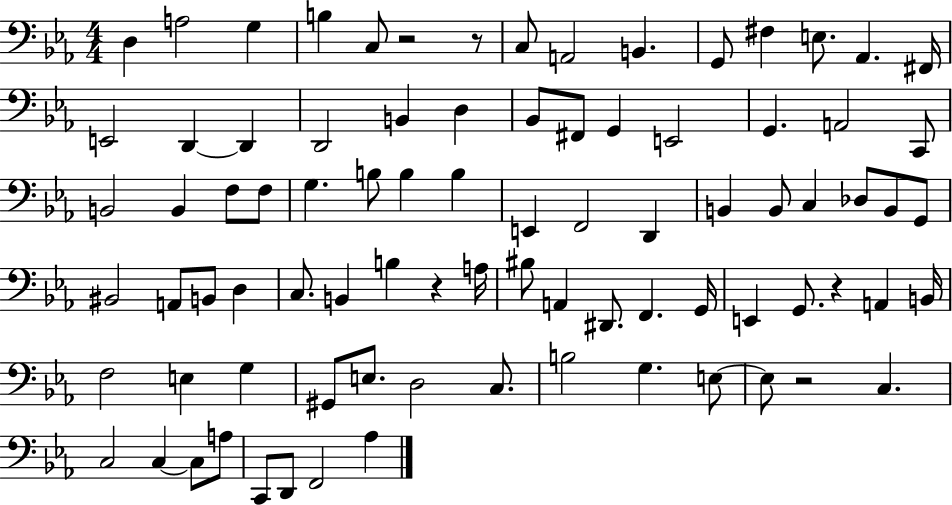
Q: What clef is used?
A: bass